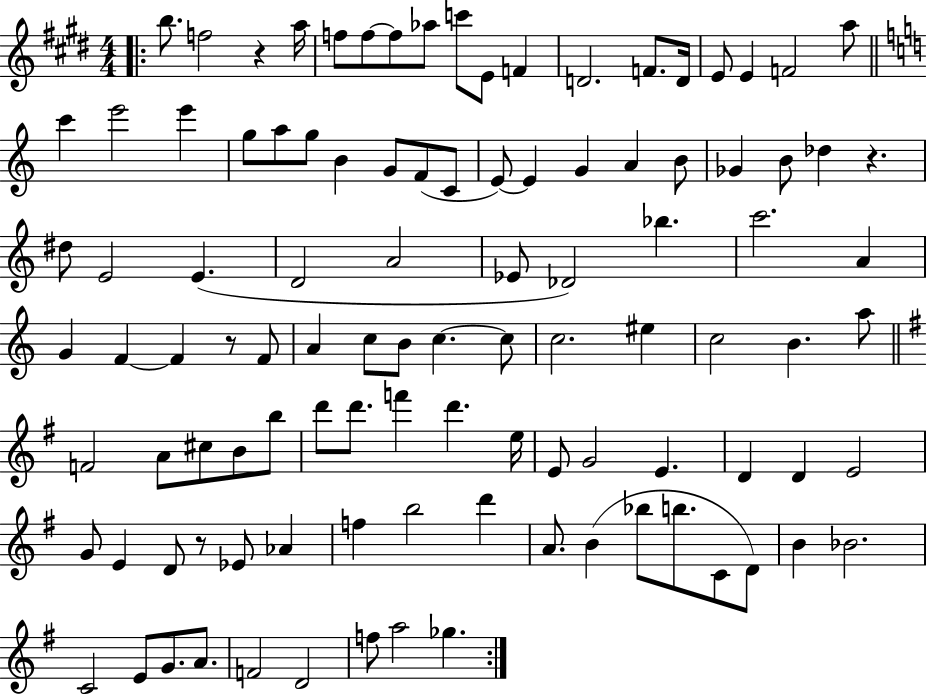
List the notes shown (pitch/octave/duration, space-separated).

B5/e. F5/h R/q A5/s F5/e F5/e F5/e Ab5/e C6/e E4/e F4/q D4/h. F4/e. D4/s E4/e E4/q F4/h A5/e C6/q E6/h E6/q G5/e A5/e G5/e B4/q G4/e F4/e C4/e E4/e E4/q G4/q A4/q B4/e Gb4/q B4/e Db5/q R/q. D#5/e E4/h E4/q. D4/h A4/h Eb4/e Db4/h Bb5/q. C6/h. A4/q G4/q F4/q F4/q R/e F4/e A4/q C5/e B4/e C5/q. C5/e C5/h. E#5/q C5/h B4/q. A5/e F4/h A4/e C#5/e B4/e B5/e D6/e D6/e. F6/q D6/q. E5/s E4/e G4/h E4/q. D4/q D4/q E4/h G4/e E4/q D4/e R/e Eb4/e Ab4/q F5/q B5/h D6/q A4/e. B4/q Bb5/e B5/e. C4/e D4/e B4/q Bb4/h. C4/h E4/e G4/e. A4/e. F4/h D4/h F5/e A5/h Gb5/q.